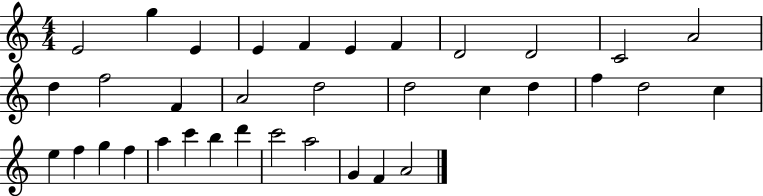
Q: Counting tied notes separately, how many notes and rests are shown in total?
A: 35